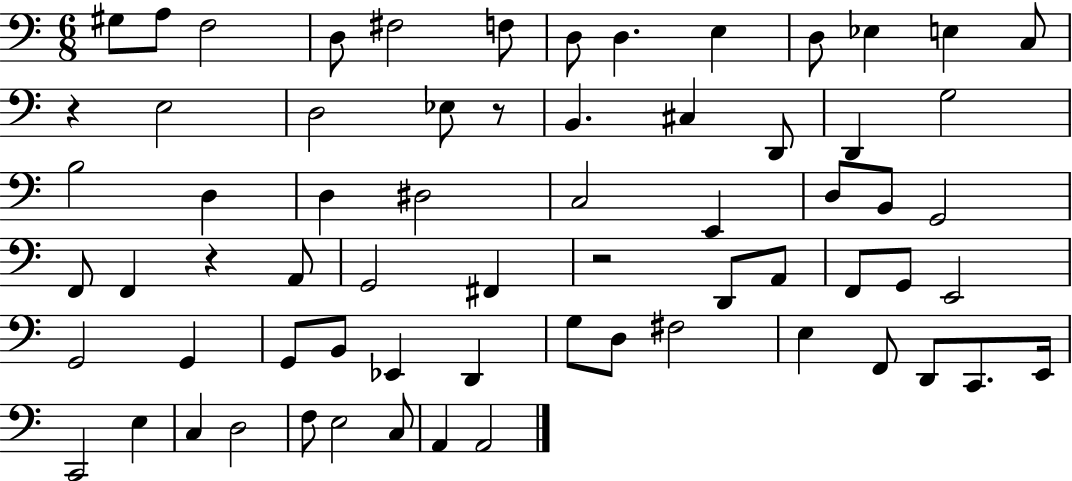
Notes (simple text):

G#3/e A3/e F3/h D3/e F#3/h F3/e D3/e D3/q. E3/q D3/e Eb3/q E3/q C3/e R/q E3/h D3/h Eb3/e R/e B2/q. C#3/q D2/e D2/q G3/h B3/h D3/q D3/q D#3/h C3/h E2/q D3/e B2/e G2/h F2/e F2/q R/q A2/e G2/h F#2/q R/h D2/e A2/e F2/e G2/e E2/h G2/h G2/q G2/e B2/e Eb2/q D2/q G3/e D3/e F#3/h E3/q F2/e D2/e C2/e. E2/s C2/h E3/q C3/q D3/h F3/e E3/h C3/e A2/q A2/h